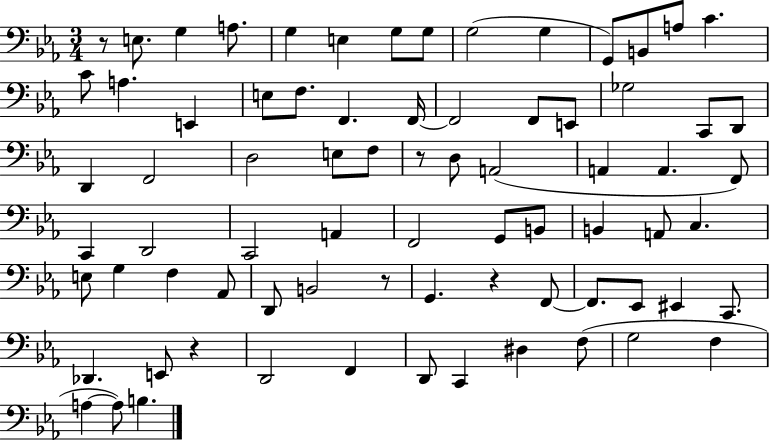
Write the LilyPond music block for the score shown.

{
  \clef bass
  \numericTimeSignature
  \time 3/4
  \key ees \major
  r8 e8. g4 a8. | g4 e4 g8 g8 | g2( g4 | g,8) b,8 a8 c'4. | \break c'8 a4. e,4 | e8 f8. f,4. f,16~ | f,2 f,8 e,8 | ges2 c,8 d,8 | \break d,4 f,2 | d2 e8 f8 | r8 d8 a,2( | a,4 a,4. f,8) | \break c,4 d,2 | c,2 a,4 | f,2 g,8 b,8 | b,4 a,8 c4. | \break e8 g4 f4 aes,8 | d,8 b,2 r8 | g,4. r4 f,8~ | f,8. ees,8 eis,4 c,8. | \break des,4. e,8 r4 | d,2 f,4 | d,8 c,4 dis4 f8( | g2 f4 | \break a4~ a8) b4. | \bar "|."
}